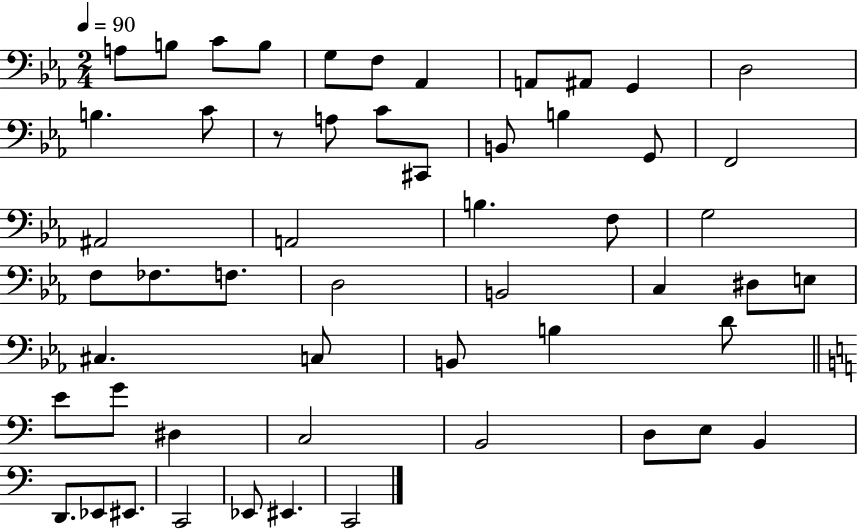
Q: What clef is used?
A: bass